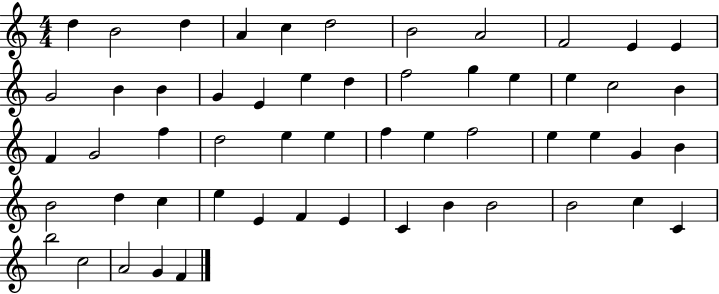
X:1
T:
M:4/4
L:1/8
K:C
d2 B4 d2 | A2 c2 d4 | B4 A4 | F4 E2 E2 |
G4 B2 B2 | G2 E2 e2 d2 | f4 g2 e2 | e2 c4 B2 |
F2 G4 f2 | d4 e2 e2 | f2 e2 f4 | e2 e2 G2 B2 |
B4 d2 c2 | e2 E2 F2 E2 | C2 B2 B4 | B4 c2 C2 |
b4 c4 | A4 G2 F2 |]